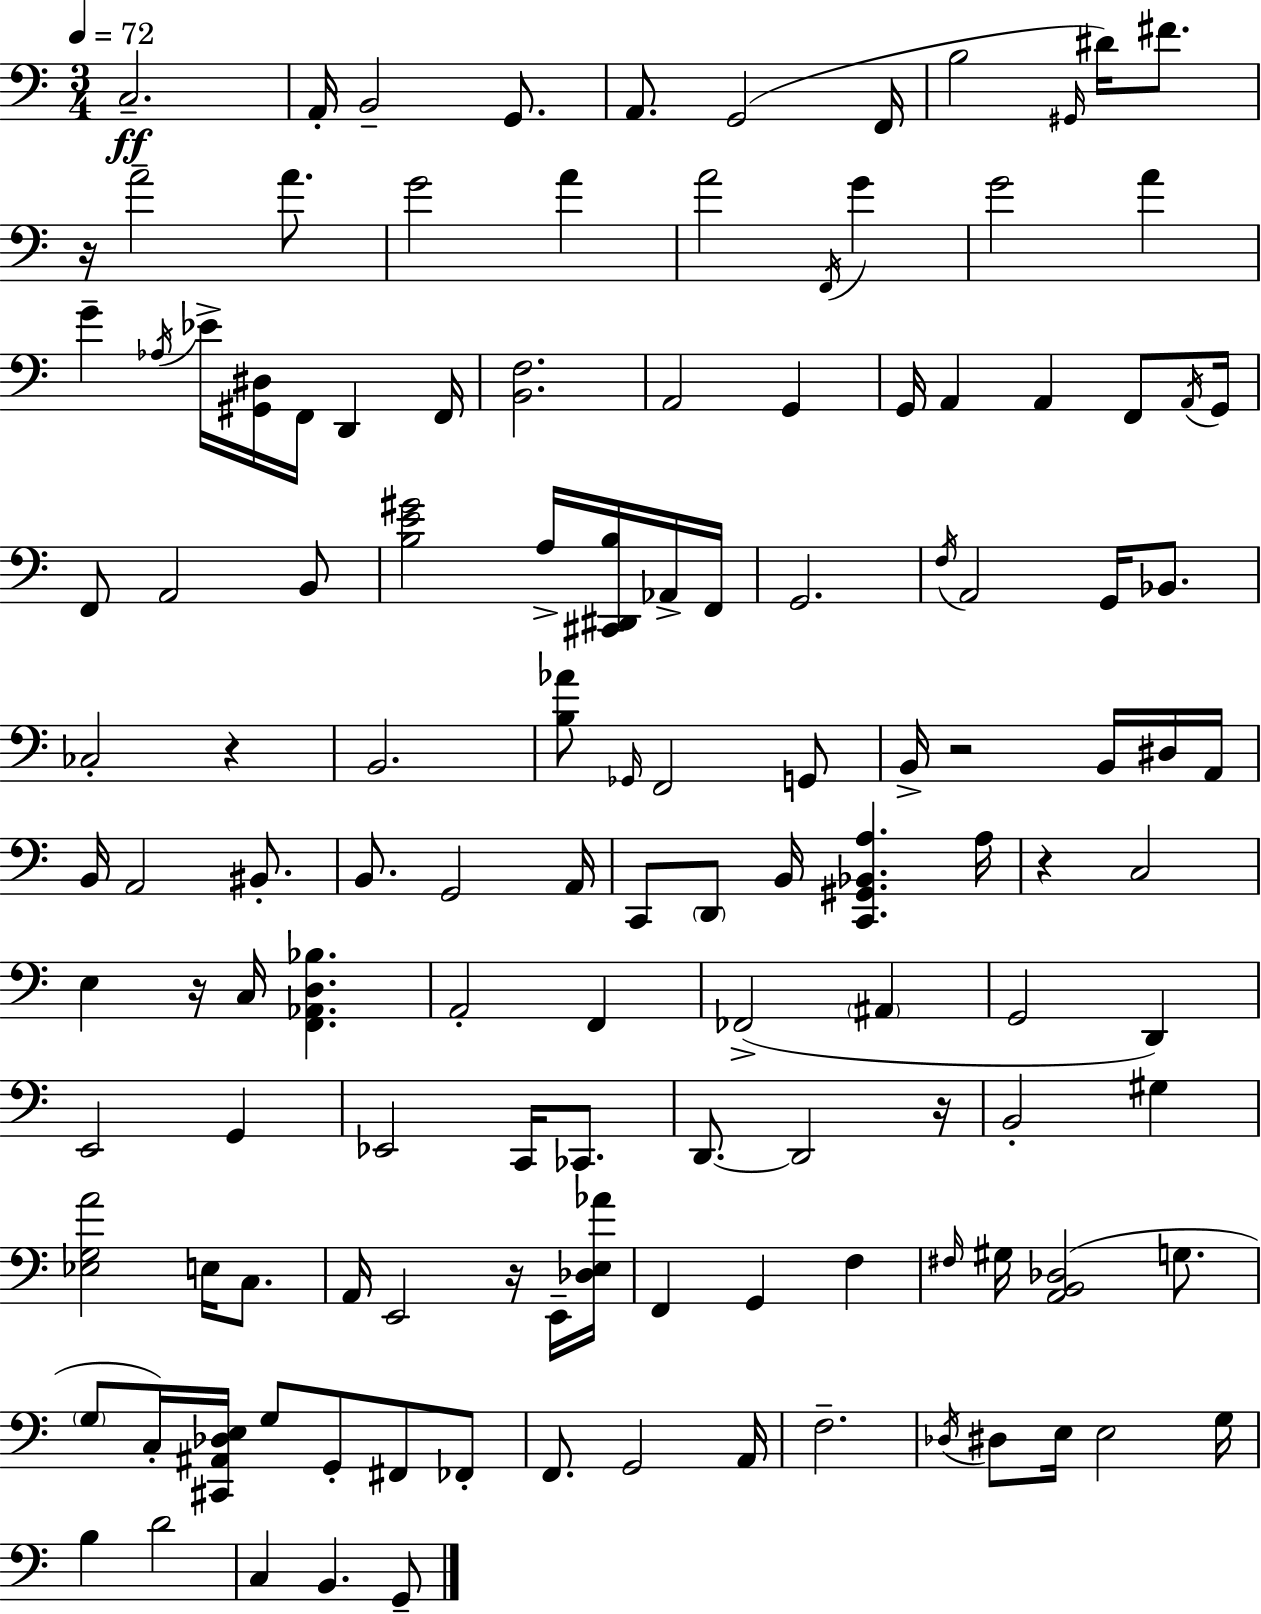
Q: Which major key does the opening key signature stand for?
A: C major